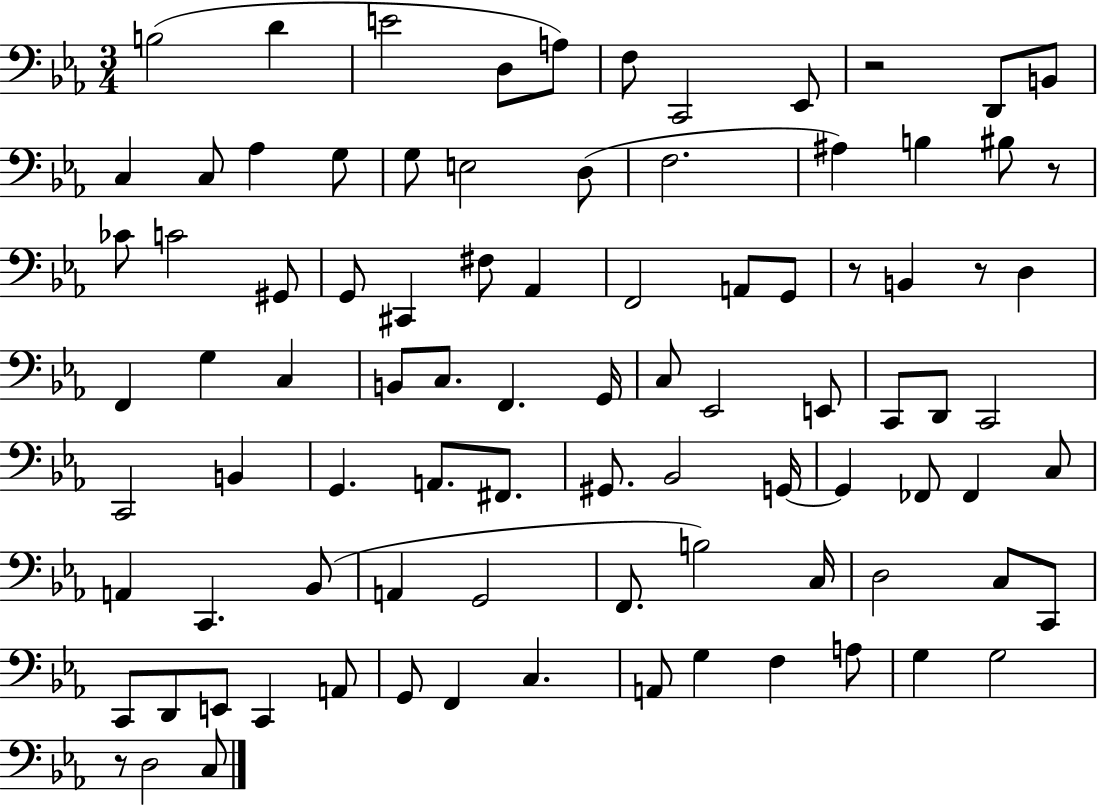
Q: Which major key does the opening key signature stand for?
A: Eb major